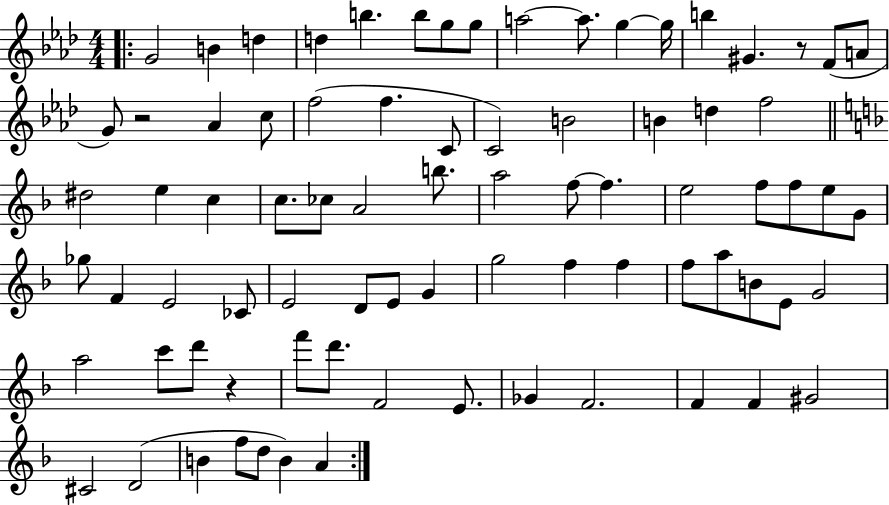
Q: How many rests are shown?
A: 3